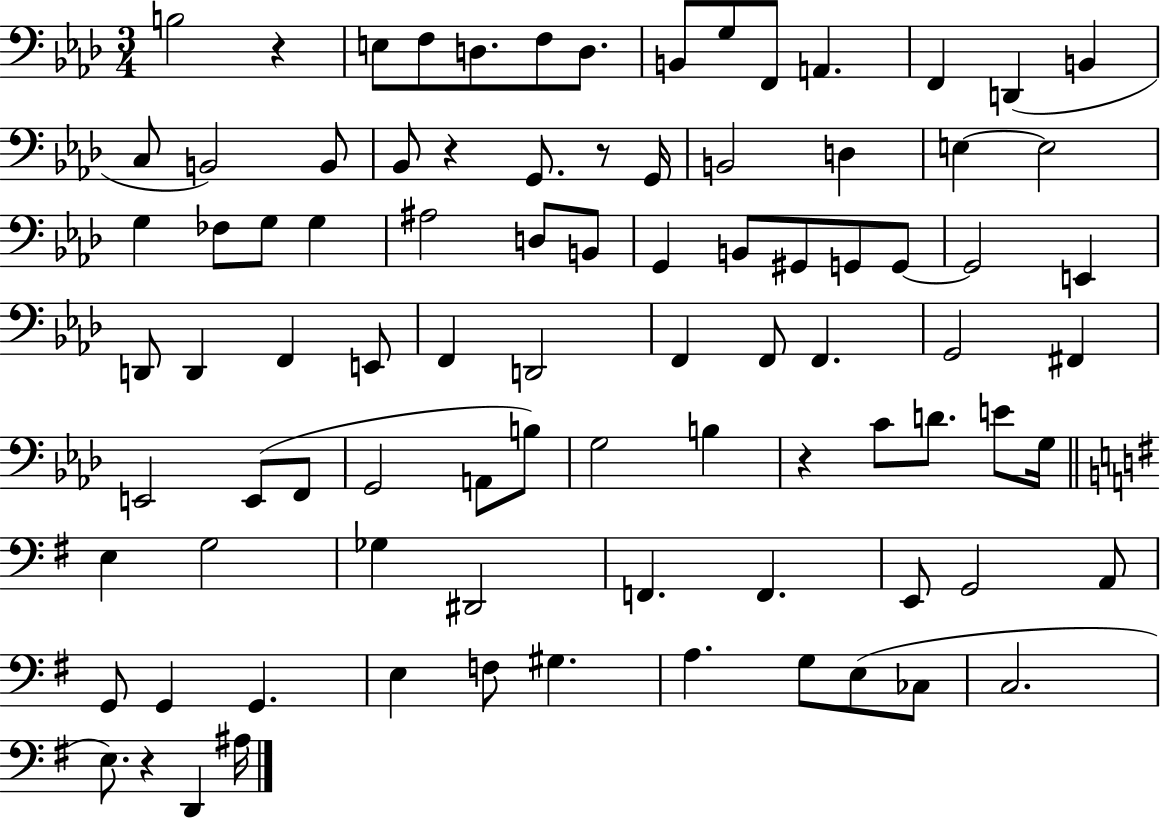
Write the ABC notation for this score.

X:1
T:
M:3/4
L:1/8
K:Ab clef=bass
=B,4 z2 | =E, F, =D,3/2 F, =D,3/2 | =B,, G, F,, =A,,3 | F,,2 (=D,,2 =B,,2 |
C, =B,,4) =B,, | B,, z2 G,,3/2 z G,,/2 | =B,,4 =D,2 | =E,2- =E,4 |
G,2 _F, G, G,2 | ^A,4 =D, =B,, | G,,2 =B,, ^G,, =G,, =G,,- | G,,4 =E,,2 |
=D,, =D,,2 F,,2 =E,, | F,,2 =D,,4 | F,,2 F,, F,,3 | G,,4 ^F,,2 |
=E,,4 (=E,, F,, | G,,4 =A,, =B,) | G,4 =B,2 | z2 C =D3/2 =E G,/2 ||
K:Em clef=bass
E,2 G,4 | _G,2 ^D,,4 | =F,,3 =F,,3 | E,, G,,4 A,, |
G,, G,,2 G,,3 | E,2 =F, ^G,3 | A,3 G, (E, _C, | C,6 |
E,3/2) z2 D,,2 ^A,/2 |]